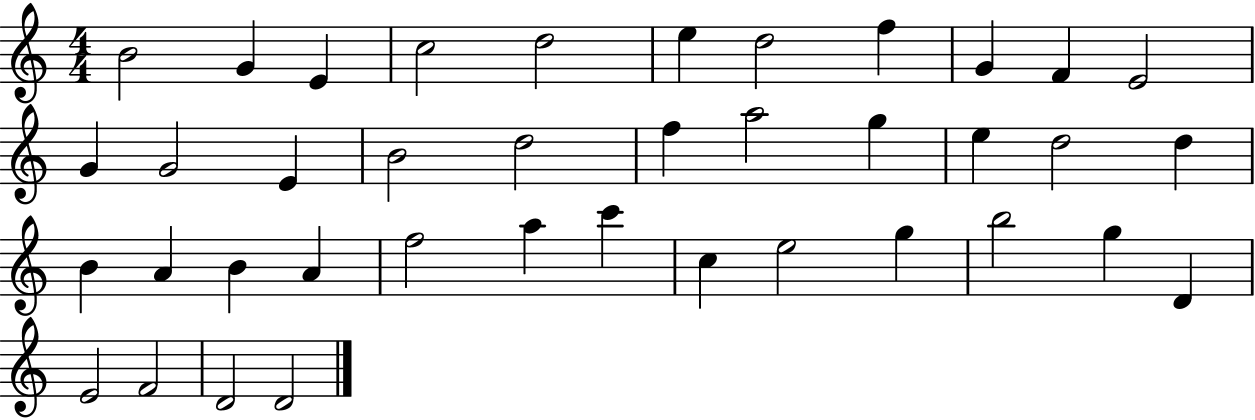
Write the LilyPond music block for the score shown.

{
  \clef treble
  \numericTimeSignature
  \time 4/4
  \key c \major
  b'2 g'4 e'4 | c''2 d''2 | e''4 d''2 f''4 | g'4 f'4 e'2 | \break g'4 g'2 e'4 | b'2 d''2 | f''4 a''2 g''4 | e''4 d''2 d''4 | \break b'4 a'4 b'4 a'4 | f''2 a''4 c'''4 | c''4 e''2 g''4 | b''2 g''4 d'4 | \break e'2 f'2 | d'2 d'2 | \bar "|."
}